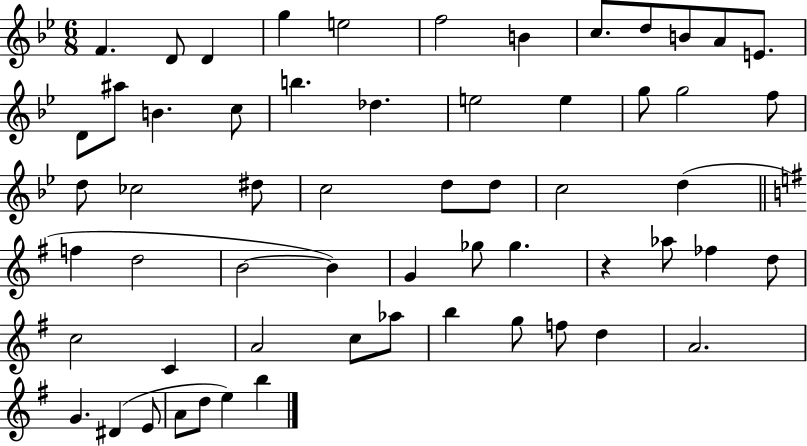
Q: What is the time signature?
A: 6/8